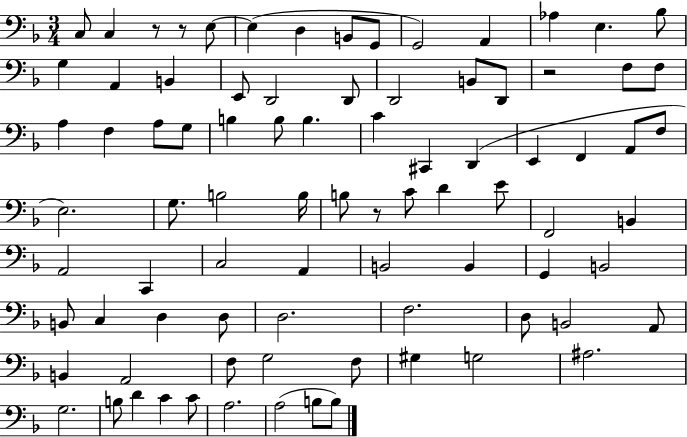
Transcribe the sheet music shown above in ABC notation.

X:1
T:
M:3/4
L:1/8
K:F clef=bass
C, C,2 z z E,- | (E,2 D,2 =B,, G,, | G,,4) A,,2 | _A,2 E,3 B, |
G,2 A,,2 =B,,2 | E,, D,,4 D,, | D,,4 =B,, D,, | z4 F, F, |
A,2 F,2 A, G, | =B,2 =B, =B,3 | C2 ^C,,2 (D,,2 | E,,2 F,,2 A,, F, |
E,6) | G,3/2 =B,4 =B,/2 | =B, z C D2 E | F,,4 =B,,2 |
A,,4 C,,2 | C,4 A,,2 | =B,,4 =B,,2 | G,,2 =B,,4 |
=B,, C,2 D,2 D, | D,6 | F,6 | D, =B,,4 A,, |
=B,,2 A,,4 | F, G,4 F, | ^G,2 =G,4 | ^A,6 |
G,6 | =B, D2 C2 C | A,6 | (A,4 =B, =B,) |]